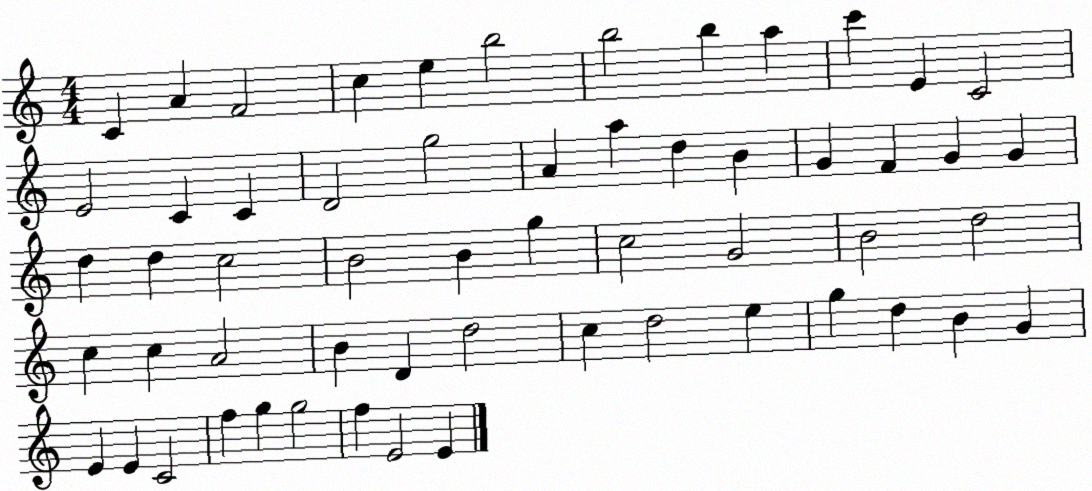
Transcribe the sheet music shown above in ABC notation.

X:1
T:
M:4/4
L:1/8
K:C
C2 A2 F4 | c2 e2 b4 | b4 b2 a2 | c'2 E2 C4 |
E4 C2 C2 | D4 g4 | A2 a2 d2 B2 | G2 F2 G2 G2 |
d2 d2 c4 | B4 B2 g2 | c4 G4 | B4 d4 |
c2 c2 A4 | B2 D2 d4 | c2 d4 e2 | g2 d2 B2 G2 |
E2 E2 C4 | f2 g2 g4 | f2 E4 E2 |]